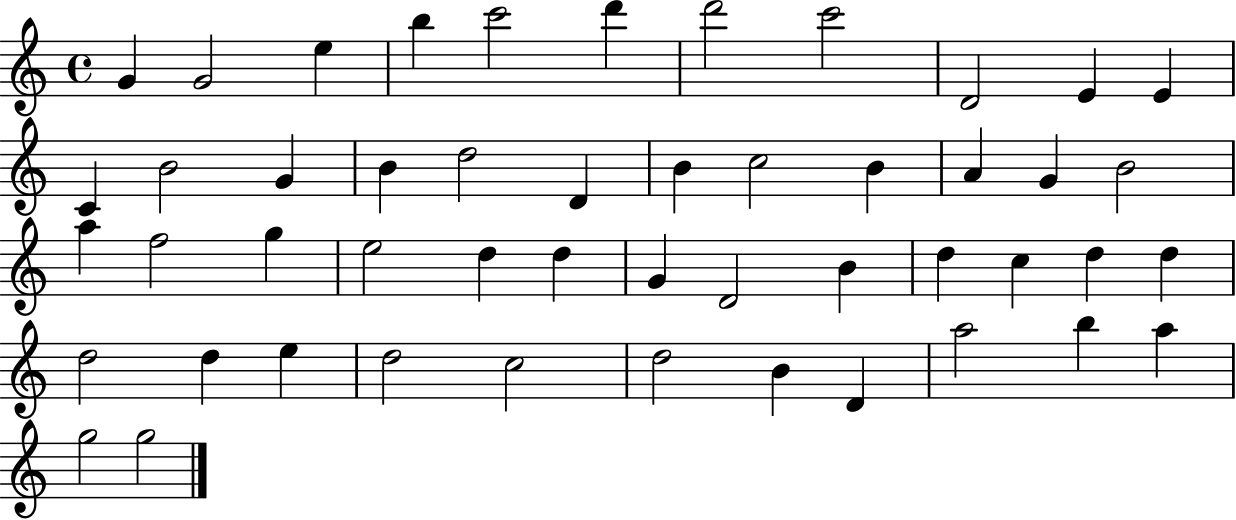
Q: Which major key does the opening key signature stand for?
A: C major